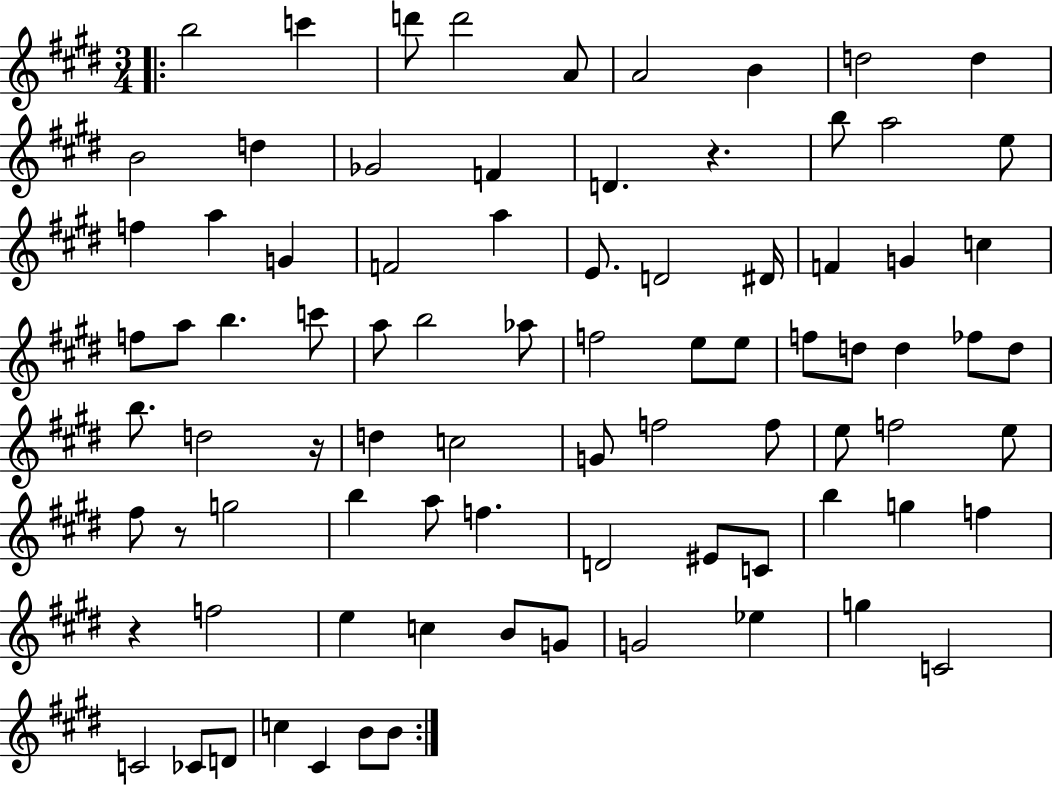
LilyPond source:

{
  \clef treble
  \numericTimeSignature
  \time 3/4
  \key e \major
  \repeat volta 2 { \bar ".|:" b''2 c'''4 | d'''8 d'''2 a'8 | a'2 b'4 | d''2 d''4 | \break b'2 d''4 | ges'2 f'4 | d'4. r4. | b''8 a''2 e''8 | \break f''4 a''4 g'4 | f'2 a''4 | e'8. d'2 dis'16 | f'4 g'4 c''4 | \break f''8 a''8 b''4. c'''8 | a''8 b''2 aes''8 | f''2 e''8 e''8 | f''8 d''8 d''4 fes''8 d''8 | \break b''8. d''2 r16 | d''4 c''2 | g'8 f''2 f''8 | e''8 f''2 e''8 | \break fis''8 r8 g''2 | b''4 a''8 f''4. | d'2 eis'8 c'8 | b''4 g''4 f''4 | \break r4 f''2 | e''4 c''4 b'8 g'8 | g'2 ees''4 | g''4 c'2 | \break c'2 ces'8 d'8 | c''4 cis'4 b'8 b'8 | }
}